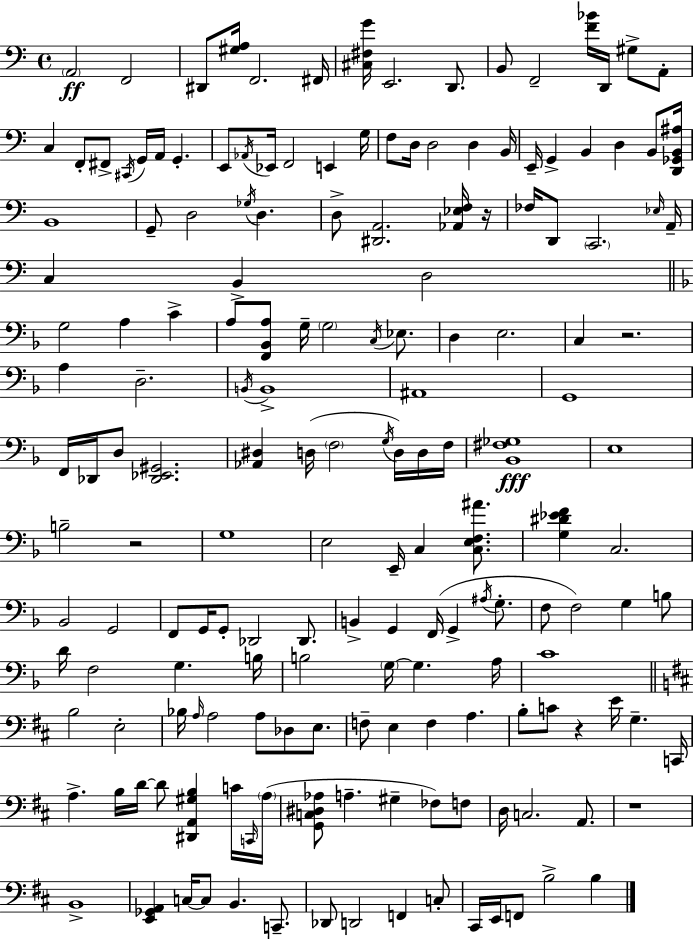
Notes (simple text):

A2/h F2/h D#2/e [G#3,A3]/s F2/h. F#2/s [C#3,F#3,G4]/s E2/h. D2/e. B2/e F2/h [F4,Bb4]/s D2/s G#3/e A2/e C3/q F2/e F#2/e {C#2/s} G2/s A2/s G2/q. E2/e {Ab2/s} Eb2/s F2/h E2/q G3/s F3/e D3/s D3/h D3/q B2/s E2/s G2/q B2/q D3/q B2/e [D2,Gb2,B2,A#3]/s B2/w G2/e D3/h {Gb3/s} D3/q. D3/e [D#2,A2]/h. [Ab2,Eb3,F3]/s R/s Fb3/s D2/e C2/h. {Eb3/s} A2/s C3/q B2/q D3/h G3/h A3/q C4/q A3/e [F2,Bb2,A3]/e G3/s G3/h {C3/s} Eb3/e. D3/q E3/h. C3/q R/h. A3/q D3/h. {B2/s} B2/w A#2/w G2/w F2/s Db2/s D3/e [Db2,Eb2,G#2]/h. [Ab2,D#3]/q D3/s F3/h {G3/s} D3/s D3/s F3/s [Bb2,F#3,Gb3]/w E3/w B3/h R/h G3/w E3/h E2/s C3/q [C3,E3,F3,A#4]/e. [G3,D#4,Eb4,F4]/q C3/h. Bb2/h G2/h F2/e G2/s G2/e Db2/h Db2/e. B2/q G2/q F2/s G2/q {A#3/s} G3/e. F3/e F3/h G3/q B3/e D4/s F3/h G3/q. B3/s B3/h G3/s G3/q. A3/s C4/w B3/h E3/h Bb3/s {A3/s} A3/h A3/e Db3/e E3/e. F3/e E3/q F3/q A3/q. B3/e C4/e R/q E4/s G3/q. C2/s A3/q. B3/s D4/s D4/e [D#2,A2,G#3,B3]/q C4/s {C2/s} A3/s [G2,C3,D#3,Ab3]/e A3/q. G#3/q Fb3/e F3/e D3/s C3/h. A2/e. R/w B2/w [E2,Gb2,A2]/q C3/s C3/e B2/q. C2/e. Db2/e D2/h F2/q C3/e C#2/s E2/s F2/e B3/h B3/q